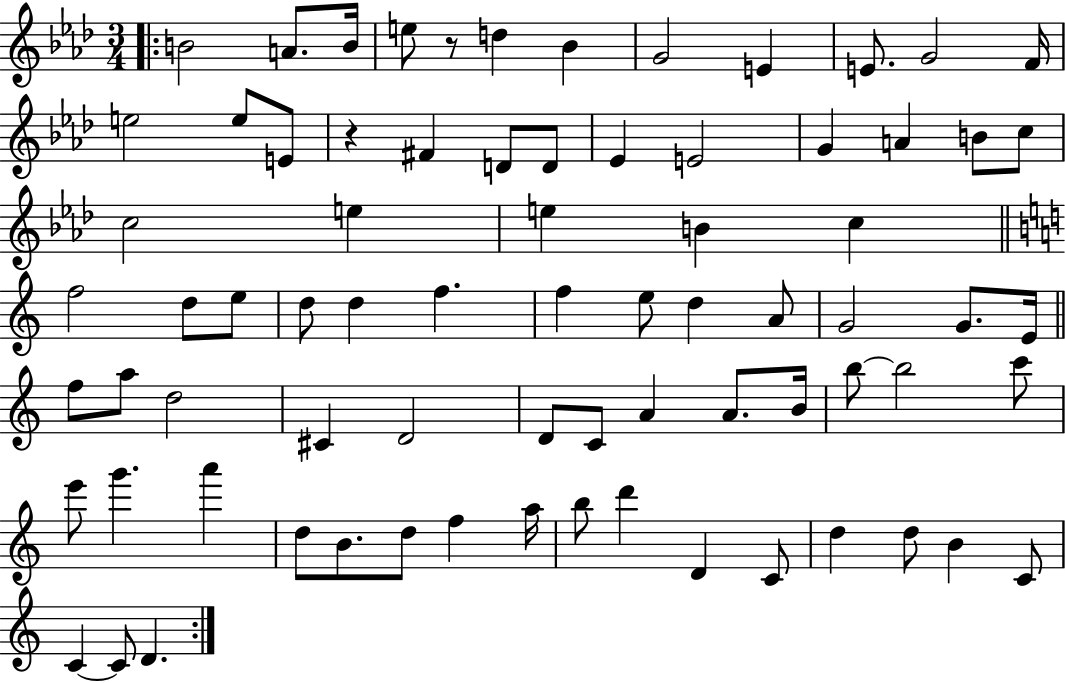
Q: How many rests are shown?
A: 2